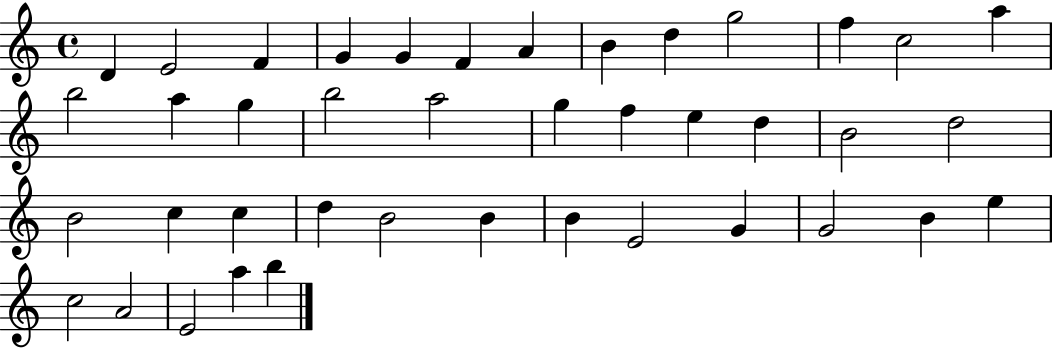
X:1
T:
M:C
L:1/8
K:C
D2 E4 F2 | G2 G2 F2 A2 | B2 d2 g4 | f2 c4 a2 |
b4 a2 g2 | b4 a4 | g2 f2 e2 d2 | B4 d4 |
B4 c2 c2 | d2 B4 B2 | B2 E4 G2 | G4 B2 e2 |
c4 A4 | E4 a2 b2 |]